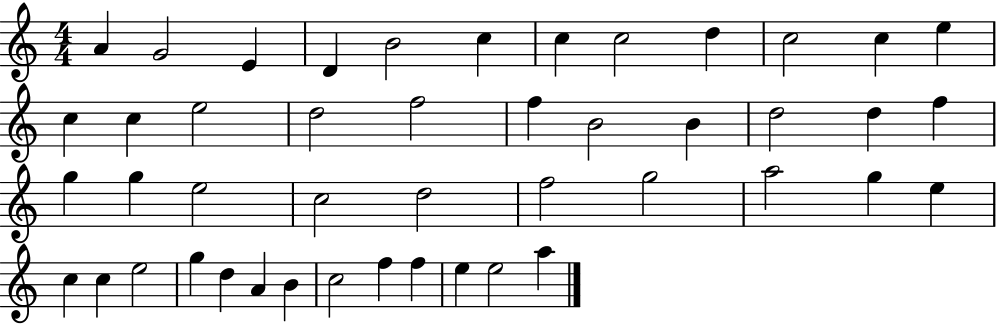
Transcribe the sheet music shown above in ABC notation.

X:1
T:
M:4/4
L:1/8
K:C
A2 G4 E2 | D2 B4 c2 | c2 c4 d2 | c4 c2 e2 |
c2 c2 e4 | d4 f4 | f2 B4 B2 | d4 d2 f2 |
g2 g2 e4 | c4 d4 | f4 g4 | a4 g2 e2 |
c2 c2 e4 | g2 d2 A2 B2 | c4 f2 f2 | e2 e4 a2 |]